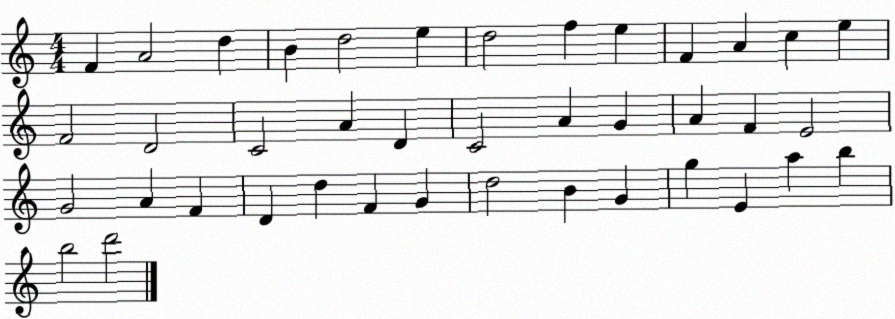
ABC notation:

X:1
T:
M:4/4
L:1/8
K:C
F2 A4 d2 | B2 d4 e2 | d4 f2 e2 | F2 A2 c2 e2 |
F4 D4 | C4 A2 D2 | C4 A2 G2 | A2 F2 E4 |
G4 A2 F2 | D2 d2 F2 G2 | d4 B2 G2 | g2 E2 a2 b2 |
b4 d'4 |]